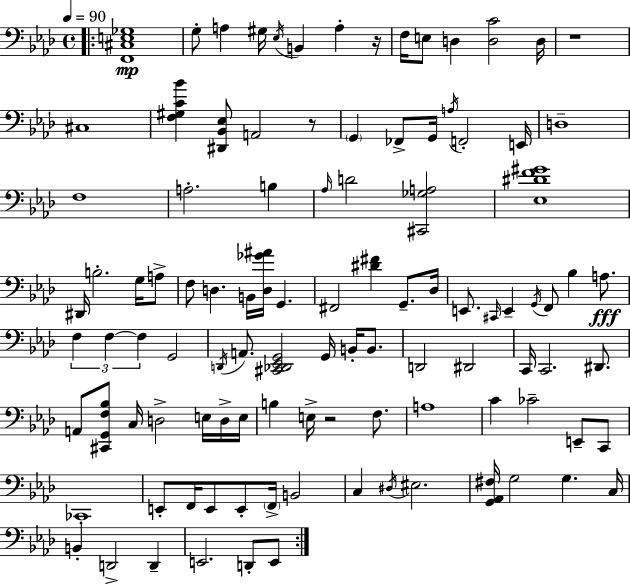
X:1
T:
M:C
L:1/8
Q:1/4=90
K:Fm clef=bass
|: !mp![F,,^C,=E,_G,]8 | .G, =A,2 ^G,/2 {/E,/2} =B,,2 .=A,2 z/2 | F,/2 =E, =D,2 [=D,C]4 =D,/2 | z8 |
^C,8 | [F,^G,CB]2 [^D,,B,,E,] =A,,4 z | G,,2 !accent!_F,, G,,/2 {/=A,/2} .=F,,4 =E,,/2 | !tenuto!=D,8 |
F,8 | .=A,6 =B,2 | {A,/2} =D4 [^C,,_G,=A,]4 | [E,^DF^G]8 |
^D,,/2 .=B,6 G,/2 !accent!=A, | F, =D,3 =B,,/2 [=D,_G^A]/2 =G,,3 | ^F,,4 [^D^F]2 !tenuto!G,,3/2 _D,/2 | =E,,3/2 {^C,,/2} !tenuto!=E,,2 {/G,,/2} F,, B,2 !fff!=A,3/2 |
(3F,2 F,2- F,2 G,,4 | {/=D,,/2} =A,,3/2 [^C,,_D,,E,,G,,]4 G,,/2 .=B,,/2 =B,,3/2 | =D,,4 ^D,,4 | C,,/2 C,,6 ^D,,3/2 |
=A,, [^C,,G,,F,B,] =C,/2 !accent!=D,4 =E,/2 !accent!=D,/2 =E,/2 | =B,2 !accent!=E,/2 z4 F,3/2 | =A,8 | C2 !tenuto!_C4 !tenuto!=E,, =C,, |
._C,,8 | .=E,, F,,/2 =E,, .=E,, !accent!F,,/2 =B,,4 | C,2 {/^D,/2} ^E,6 | [G,,A,,^F,]/2 G,4 G,3 C,/2 |
.=B,,2 !accent!=D,,4 !tenuto!=D,,2 | =E,,6 .=D,, =E,, :|